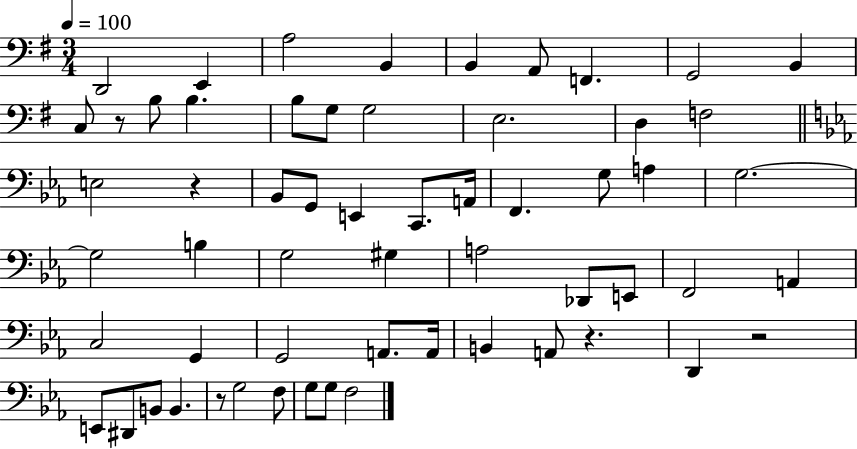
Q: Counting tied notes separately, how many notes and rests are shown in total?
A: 59